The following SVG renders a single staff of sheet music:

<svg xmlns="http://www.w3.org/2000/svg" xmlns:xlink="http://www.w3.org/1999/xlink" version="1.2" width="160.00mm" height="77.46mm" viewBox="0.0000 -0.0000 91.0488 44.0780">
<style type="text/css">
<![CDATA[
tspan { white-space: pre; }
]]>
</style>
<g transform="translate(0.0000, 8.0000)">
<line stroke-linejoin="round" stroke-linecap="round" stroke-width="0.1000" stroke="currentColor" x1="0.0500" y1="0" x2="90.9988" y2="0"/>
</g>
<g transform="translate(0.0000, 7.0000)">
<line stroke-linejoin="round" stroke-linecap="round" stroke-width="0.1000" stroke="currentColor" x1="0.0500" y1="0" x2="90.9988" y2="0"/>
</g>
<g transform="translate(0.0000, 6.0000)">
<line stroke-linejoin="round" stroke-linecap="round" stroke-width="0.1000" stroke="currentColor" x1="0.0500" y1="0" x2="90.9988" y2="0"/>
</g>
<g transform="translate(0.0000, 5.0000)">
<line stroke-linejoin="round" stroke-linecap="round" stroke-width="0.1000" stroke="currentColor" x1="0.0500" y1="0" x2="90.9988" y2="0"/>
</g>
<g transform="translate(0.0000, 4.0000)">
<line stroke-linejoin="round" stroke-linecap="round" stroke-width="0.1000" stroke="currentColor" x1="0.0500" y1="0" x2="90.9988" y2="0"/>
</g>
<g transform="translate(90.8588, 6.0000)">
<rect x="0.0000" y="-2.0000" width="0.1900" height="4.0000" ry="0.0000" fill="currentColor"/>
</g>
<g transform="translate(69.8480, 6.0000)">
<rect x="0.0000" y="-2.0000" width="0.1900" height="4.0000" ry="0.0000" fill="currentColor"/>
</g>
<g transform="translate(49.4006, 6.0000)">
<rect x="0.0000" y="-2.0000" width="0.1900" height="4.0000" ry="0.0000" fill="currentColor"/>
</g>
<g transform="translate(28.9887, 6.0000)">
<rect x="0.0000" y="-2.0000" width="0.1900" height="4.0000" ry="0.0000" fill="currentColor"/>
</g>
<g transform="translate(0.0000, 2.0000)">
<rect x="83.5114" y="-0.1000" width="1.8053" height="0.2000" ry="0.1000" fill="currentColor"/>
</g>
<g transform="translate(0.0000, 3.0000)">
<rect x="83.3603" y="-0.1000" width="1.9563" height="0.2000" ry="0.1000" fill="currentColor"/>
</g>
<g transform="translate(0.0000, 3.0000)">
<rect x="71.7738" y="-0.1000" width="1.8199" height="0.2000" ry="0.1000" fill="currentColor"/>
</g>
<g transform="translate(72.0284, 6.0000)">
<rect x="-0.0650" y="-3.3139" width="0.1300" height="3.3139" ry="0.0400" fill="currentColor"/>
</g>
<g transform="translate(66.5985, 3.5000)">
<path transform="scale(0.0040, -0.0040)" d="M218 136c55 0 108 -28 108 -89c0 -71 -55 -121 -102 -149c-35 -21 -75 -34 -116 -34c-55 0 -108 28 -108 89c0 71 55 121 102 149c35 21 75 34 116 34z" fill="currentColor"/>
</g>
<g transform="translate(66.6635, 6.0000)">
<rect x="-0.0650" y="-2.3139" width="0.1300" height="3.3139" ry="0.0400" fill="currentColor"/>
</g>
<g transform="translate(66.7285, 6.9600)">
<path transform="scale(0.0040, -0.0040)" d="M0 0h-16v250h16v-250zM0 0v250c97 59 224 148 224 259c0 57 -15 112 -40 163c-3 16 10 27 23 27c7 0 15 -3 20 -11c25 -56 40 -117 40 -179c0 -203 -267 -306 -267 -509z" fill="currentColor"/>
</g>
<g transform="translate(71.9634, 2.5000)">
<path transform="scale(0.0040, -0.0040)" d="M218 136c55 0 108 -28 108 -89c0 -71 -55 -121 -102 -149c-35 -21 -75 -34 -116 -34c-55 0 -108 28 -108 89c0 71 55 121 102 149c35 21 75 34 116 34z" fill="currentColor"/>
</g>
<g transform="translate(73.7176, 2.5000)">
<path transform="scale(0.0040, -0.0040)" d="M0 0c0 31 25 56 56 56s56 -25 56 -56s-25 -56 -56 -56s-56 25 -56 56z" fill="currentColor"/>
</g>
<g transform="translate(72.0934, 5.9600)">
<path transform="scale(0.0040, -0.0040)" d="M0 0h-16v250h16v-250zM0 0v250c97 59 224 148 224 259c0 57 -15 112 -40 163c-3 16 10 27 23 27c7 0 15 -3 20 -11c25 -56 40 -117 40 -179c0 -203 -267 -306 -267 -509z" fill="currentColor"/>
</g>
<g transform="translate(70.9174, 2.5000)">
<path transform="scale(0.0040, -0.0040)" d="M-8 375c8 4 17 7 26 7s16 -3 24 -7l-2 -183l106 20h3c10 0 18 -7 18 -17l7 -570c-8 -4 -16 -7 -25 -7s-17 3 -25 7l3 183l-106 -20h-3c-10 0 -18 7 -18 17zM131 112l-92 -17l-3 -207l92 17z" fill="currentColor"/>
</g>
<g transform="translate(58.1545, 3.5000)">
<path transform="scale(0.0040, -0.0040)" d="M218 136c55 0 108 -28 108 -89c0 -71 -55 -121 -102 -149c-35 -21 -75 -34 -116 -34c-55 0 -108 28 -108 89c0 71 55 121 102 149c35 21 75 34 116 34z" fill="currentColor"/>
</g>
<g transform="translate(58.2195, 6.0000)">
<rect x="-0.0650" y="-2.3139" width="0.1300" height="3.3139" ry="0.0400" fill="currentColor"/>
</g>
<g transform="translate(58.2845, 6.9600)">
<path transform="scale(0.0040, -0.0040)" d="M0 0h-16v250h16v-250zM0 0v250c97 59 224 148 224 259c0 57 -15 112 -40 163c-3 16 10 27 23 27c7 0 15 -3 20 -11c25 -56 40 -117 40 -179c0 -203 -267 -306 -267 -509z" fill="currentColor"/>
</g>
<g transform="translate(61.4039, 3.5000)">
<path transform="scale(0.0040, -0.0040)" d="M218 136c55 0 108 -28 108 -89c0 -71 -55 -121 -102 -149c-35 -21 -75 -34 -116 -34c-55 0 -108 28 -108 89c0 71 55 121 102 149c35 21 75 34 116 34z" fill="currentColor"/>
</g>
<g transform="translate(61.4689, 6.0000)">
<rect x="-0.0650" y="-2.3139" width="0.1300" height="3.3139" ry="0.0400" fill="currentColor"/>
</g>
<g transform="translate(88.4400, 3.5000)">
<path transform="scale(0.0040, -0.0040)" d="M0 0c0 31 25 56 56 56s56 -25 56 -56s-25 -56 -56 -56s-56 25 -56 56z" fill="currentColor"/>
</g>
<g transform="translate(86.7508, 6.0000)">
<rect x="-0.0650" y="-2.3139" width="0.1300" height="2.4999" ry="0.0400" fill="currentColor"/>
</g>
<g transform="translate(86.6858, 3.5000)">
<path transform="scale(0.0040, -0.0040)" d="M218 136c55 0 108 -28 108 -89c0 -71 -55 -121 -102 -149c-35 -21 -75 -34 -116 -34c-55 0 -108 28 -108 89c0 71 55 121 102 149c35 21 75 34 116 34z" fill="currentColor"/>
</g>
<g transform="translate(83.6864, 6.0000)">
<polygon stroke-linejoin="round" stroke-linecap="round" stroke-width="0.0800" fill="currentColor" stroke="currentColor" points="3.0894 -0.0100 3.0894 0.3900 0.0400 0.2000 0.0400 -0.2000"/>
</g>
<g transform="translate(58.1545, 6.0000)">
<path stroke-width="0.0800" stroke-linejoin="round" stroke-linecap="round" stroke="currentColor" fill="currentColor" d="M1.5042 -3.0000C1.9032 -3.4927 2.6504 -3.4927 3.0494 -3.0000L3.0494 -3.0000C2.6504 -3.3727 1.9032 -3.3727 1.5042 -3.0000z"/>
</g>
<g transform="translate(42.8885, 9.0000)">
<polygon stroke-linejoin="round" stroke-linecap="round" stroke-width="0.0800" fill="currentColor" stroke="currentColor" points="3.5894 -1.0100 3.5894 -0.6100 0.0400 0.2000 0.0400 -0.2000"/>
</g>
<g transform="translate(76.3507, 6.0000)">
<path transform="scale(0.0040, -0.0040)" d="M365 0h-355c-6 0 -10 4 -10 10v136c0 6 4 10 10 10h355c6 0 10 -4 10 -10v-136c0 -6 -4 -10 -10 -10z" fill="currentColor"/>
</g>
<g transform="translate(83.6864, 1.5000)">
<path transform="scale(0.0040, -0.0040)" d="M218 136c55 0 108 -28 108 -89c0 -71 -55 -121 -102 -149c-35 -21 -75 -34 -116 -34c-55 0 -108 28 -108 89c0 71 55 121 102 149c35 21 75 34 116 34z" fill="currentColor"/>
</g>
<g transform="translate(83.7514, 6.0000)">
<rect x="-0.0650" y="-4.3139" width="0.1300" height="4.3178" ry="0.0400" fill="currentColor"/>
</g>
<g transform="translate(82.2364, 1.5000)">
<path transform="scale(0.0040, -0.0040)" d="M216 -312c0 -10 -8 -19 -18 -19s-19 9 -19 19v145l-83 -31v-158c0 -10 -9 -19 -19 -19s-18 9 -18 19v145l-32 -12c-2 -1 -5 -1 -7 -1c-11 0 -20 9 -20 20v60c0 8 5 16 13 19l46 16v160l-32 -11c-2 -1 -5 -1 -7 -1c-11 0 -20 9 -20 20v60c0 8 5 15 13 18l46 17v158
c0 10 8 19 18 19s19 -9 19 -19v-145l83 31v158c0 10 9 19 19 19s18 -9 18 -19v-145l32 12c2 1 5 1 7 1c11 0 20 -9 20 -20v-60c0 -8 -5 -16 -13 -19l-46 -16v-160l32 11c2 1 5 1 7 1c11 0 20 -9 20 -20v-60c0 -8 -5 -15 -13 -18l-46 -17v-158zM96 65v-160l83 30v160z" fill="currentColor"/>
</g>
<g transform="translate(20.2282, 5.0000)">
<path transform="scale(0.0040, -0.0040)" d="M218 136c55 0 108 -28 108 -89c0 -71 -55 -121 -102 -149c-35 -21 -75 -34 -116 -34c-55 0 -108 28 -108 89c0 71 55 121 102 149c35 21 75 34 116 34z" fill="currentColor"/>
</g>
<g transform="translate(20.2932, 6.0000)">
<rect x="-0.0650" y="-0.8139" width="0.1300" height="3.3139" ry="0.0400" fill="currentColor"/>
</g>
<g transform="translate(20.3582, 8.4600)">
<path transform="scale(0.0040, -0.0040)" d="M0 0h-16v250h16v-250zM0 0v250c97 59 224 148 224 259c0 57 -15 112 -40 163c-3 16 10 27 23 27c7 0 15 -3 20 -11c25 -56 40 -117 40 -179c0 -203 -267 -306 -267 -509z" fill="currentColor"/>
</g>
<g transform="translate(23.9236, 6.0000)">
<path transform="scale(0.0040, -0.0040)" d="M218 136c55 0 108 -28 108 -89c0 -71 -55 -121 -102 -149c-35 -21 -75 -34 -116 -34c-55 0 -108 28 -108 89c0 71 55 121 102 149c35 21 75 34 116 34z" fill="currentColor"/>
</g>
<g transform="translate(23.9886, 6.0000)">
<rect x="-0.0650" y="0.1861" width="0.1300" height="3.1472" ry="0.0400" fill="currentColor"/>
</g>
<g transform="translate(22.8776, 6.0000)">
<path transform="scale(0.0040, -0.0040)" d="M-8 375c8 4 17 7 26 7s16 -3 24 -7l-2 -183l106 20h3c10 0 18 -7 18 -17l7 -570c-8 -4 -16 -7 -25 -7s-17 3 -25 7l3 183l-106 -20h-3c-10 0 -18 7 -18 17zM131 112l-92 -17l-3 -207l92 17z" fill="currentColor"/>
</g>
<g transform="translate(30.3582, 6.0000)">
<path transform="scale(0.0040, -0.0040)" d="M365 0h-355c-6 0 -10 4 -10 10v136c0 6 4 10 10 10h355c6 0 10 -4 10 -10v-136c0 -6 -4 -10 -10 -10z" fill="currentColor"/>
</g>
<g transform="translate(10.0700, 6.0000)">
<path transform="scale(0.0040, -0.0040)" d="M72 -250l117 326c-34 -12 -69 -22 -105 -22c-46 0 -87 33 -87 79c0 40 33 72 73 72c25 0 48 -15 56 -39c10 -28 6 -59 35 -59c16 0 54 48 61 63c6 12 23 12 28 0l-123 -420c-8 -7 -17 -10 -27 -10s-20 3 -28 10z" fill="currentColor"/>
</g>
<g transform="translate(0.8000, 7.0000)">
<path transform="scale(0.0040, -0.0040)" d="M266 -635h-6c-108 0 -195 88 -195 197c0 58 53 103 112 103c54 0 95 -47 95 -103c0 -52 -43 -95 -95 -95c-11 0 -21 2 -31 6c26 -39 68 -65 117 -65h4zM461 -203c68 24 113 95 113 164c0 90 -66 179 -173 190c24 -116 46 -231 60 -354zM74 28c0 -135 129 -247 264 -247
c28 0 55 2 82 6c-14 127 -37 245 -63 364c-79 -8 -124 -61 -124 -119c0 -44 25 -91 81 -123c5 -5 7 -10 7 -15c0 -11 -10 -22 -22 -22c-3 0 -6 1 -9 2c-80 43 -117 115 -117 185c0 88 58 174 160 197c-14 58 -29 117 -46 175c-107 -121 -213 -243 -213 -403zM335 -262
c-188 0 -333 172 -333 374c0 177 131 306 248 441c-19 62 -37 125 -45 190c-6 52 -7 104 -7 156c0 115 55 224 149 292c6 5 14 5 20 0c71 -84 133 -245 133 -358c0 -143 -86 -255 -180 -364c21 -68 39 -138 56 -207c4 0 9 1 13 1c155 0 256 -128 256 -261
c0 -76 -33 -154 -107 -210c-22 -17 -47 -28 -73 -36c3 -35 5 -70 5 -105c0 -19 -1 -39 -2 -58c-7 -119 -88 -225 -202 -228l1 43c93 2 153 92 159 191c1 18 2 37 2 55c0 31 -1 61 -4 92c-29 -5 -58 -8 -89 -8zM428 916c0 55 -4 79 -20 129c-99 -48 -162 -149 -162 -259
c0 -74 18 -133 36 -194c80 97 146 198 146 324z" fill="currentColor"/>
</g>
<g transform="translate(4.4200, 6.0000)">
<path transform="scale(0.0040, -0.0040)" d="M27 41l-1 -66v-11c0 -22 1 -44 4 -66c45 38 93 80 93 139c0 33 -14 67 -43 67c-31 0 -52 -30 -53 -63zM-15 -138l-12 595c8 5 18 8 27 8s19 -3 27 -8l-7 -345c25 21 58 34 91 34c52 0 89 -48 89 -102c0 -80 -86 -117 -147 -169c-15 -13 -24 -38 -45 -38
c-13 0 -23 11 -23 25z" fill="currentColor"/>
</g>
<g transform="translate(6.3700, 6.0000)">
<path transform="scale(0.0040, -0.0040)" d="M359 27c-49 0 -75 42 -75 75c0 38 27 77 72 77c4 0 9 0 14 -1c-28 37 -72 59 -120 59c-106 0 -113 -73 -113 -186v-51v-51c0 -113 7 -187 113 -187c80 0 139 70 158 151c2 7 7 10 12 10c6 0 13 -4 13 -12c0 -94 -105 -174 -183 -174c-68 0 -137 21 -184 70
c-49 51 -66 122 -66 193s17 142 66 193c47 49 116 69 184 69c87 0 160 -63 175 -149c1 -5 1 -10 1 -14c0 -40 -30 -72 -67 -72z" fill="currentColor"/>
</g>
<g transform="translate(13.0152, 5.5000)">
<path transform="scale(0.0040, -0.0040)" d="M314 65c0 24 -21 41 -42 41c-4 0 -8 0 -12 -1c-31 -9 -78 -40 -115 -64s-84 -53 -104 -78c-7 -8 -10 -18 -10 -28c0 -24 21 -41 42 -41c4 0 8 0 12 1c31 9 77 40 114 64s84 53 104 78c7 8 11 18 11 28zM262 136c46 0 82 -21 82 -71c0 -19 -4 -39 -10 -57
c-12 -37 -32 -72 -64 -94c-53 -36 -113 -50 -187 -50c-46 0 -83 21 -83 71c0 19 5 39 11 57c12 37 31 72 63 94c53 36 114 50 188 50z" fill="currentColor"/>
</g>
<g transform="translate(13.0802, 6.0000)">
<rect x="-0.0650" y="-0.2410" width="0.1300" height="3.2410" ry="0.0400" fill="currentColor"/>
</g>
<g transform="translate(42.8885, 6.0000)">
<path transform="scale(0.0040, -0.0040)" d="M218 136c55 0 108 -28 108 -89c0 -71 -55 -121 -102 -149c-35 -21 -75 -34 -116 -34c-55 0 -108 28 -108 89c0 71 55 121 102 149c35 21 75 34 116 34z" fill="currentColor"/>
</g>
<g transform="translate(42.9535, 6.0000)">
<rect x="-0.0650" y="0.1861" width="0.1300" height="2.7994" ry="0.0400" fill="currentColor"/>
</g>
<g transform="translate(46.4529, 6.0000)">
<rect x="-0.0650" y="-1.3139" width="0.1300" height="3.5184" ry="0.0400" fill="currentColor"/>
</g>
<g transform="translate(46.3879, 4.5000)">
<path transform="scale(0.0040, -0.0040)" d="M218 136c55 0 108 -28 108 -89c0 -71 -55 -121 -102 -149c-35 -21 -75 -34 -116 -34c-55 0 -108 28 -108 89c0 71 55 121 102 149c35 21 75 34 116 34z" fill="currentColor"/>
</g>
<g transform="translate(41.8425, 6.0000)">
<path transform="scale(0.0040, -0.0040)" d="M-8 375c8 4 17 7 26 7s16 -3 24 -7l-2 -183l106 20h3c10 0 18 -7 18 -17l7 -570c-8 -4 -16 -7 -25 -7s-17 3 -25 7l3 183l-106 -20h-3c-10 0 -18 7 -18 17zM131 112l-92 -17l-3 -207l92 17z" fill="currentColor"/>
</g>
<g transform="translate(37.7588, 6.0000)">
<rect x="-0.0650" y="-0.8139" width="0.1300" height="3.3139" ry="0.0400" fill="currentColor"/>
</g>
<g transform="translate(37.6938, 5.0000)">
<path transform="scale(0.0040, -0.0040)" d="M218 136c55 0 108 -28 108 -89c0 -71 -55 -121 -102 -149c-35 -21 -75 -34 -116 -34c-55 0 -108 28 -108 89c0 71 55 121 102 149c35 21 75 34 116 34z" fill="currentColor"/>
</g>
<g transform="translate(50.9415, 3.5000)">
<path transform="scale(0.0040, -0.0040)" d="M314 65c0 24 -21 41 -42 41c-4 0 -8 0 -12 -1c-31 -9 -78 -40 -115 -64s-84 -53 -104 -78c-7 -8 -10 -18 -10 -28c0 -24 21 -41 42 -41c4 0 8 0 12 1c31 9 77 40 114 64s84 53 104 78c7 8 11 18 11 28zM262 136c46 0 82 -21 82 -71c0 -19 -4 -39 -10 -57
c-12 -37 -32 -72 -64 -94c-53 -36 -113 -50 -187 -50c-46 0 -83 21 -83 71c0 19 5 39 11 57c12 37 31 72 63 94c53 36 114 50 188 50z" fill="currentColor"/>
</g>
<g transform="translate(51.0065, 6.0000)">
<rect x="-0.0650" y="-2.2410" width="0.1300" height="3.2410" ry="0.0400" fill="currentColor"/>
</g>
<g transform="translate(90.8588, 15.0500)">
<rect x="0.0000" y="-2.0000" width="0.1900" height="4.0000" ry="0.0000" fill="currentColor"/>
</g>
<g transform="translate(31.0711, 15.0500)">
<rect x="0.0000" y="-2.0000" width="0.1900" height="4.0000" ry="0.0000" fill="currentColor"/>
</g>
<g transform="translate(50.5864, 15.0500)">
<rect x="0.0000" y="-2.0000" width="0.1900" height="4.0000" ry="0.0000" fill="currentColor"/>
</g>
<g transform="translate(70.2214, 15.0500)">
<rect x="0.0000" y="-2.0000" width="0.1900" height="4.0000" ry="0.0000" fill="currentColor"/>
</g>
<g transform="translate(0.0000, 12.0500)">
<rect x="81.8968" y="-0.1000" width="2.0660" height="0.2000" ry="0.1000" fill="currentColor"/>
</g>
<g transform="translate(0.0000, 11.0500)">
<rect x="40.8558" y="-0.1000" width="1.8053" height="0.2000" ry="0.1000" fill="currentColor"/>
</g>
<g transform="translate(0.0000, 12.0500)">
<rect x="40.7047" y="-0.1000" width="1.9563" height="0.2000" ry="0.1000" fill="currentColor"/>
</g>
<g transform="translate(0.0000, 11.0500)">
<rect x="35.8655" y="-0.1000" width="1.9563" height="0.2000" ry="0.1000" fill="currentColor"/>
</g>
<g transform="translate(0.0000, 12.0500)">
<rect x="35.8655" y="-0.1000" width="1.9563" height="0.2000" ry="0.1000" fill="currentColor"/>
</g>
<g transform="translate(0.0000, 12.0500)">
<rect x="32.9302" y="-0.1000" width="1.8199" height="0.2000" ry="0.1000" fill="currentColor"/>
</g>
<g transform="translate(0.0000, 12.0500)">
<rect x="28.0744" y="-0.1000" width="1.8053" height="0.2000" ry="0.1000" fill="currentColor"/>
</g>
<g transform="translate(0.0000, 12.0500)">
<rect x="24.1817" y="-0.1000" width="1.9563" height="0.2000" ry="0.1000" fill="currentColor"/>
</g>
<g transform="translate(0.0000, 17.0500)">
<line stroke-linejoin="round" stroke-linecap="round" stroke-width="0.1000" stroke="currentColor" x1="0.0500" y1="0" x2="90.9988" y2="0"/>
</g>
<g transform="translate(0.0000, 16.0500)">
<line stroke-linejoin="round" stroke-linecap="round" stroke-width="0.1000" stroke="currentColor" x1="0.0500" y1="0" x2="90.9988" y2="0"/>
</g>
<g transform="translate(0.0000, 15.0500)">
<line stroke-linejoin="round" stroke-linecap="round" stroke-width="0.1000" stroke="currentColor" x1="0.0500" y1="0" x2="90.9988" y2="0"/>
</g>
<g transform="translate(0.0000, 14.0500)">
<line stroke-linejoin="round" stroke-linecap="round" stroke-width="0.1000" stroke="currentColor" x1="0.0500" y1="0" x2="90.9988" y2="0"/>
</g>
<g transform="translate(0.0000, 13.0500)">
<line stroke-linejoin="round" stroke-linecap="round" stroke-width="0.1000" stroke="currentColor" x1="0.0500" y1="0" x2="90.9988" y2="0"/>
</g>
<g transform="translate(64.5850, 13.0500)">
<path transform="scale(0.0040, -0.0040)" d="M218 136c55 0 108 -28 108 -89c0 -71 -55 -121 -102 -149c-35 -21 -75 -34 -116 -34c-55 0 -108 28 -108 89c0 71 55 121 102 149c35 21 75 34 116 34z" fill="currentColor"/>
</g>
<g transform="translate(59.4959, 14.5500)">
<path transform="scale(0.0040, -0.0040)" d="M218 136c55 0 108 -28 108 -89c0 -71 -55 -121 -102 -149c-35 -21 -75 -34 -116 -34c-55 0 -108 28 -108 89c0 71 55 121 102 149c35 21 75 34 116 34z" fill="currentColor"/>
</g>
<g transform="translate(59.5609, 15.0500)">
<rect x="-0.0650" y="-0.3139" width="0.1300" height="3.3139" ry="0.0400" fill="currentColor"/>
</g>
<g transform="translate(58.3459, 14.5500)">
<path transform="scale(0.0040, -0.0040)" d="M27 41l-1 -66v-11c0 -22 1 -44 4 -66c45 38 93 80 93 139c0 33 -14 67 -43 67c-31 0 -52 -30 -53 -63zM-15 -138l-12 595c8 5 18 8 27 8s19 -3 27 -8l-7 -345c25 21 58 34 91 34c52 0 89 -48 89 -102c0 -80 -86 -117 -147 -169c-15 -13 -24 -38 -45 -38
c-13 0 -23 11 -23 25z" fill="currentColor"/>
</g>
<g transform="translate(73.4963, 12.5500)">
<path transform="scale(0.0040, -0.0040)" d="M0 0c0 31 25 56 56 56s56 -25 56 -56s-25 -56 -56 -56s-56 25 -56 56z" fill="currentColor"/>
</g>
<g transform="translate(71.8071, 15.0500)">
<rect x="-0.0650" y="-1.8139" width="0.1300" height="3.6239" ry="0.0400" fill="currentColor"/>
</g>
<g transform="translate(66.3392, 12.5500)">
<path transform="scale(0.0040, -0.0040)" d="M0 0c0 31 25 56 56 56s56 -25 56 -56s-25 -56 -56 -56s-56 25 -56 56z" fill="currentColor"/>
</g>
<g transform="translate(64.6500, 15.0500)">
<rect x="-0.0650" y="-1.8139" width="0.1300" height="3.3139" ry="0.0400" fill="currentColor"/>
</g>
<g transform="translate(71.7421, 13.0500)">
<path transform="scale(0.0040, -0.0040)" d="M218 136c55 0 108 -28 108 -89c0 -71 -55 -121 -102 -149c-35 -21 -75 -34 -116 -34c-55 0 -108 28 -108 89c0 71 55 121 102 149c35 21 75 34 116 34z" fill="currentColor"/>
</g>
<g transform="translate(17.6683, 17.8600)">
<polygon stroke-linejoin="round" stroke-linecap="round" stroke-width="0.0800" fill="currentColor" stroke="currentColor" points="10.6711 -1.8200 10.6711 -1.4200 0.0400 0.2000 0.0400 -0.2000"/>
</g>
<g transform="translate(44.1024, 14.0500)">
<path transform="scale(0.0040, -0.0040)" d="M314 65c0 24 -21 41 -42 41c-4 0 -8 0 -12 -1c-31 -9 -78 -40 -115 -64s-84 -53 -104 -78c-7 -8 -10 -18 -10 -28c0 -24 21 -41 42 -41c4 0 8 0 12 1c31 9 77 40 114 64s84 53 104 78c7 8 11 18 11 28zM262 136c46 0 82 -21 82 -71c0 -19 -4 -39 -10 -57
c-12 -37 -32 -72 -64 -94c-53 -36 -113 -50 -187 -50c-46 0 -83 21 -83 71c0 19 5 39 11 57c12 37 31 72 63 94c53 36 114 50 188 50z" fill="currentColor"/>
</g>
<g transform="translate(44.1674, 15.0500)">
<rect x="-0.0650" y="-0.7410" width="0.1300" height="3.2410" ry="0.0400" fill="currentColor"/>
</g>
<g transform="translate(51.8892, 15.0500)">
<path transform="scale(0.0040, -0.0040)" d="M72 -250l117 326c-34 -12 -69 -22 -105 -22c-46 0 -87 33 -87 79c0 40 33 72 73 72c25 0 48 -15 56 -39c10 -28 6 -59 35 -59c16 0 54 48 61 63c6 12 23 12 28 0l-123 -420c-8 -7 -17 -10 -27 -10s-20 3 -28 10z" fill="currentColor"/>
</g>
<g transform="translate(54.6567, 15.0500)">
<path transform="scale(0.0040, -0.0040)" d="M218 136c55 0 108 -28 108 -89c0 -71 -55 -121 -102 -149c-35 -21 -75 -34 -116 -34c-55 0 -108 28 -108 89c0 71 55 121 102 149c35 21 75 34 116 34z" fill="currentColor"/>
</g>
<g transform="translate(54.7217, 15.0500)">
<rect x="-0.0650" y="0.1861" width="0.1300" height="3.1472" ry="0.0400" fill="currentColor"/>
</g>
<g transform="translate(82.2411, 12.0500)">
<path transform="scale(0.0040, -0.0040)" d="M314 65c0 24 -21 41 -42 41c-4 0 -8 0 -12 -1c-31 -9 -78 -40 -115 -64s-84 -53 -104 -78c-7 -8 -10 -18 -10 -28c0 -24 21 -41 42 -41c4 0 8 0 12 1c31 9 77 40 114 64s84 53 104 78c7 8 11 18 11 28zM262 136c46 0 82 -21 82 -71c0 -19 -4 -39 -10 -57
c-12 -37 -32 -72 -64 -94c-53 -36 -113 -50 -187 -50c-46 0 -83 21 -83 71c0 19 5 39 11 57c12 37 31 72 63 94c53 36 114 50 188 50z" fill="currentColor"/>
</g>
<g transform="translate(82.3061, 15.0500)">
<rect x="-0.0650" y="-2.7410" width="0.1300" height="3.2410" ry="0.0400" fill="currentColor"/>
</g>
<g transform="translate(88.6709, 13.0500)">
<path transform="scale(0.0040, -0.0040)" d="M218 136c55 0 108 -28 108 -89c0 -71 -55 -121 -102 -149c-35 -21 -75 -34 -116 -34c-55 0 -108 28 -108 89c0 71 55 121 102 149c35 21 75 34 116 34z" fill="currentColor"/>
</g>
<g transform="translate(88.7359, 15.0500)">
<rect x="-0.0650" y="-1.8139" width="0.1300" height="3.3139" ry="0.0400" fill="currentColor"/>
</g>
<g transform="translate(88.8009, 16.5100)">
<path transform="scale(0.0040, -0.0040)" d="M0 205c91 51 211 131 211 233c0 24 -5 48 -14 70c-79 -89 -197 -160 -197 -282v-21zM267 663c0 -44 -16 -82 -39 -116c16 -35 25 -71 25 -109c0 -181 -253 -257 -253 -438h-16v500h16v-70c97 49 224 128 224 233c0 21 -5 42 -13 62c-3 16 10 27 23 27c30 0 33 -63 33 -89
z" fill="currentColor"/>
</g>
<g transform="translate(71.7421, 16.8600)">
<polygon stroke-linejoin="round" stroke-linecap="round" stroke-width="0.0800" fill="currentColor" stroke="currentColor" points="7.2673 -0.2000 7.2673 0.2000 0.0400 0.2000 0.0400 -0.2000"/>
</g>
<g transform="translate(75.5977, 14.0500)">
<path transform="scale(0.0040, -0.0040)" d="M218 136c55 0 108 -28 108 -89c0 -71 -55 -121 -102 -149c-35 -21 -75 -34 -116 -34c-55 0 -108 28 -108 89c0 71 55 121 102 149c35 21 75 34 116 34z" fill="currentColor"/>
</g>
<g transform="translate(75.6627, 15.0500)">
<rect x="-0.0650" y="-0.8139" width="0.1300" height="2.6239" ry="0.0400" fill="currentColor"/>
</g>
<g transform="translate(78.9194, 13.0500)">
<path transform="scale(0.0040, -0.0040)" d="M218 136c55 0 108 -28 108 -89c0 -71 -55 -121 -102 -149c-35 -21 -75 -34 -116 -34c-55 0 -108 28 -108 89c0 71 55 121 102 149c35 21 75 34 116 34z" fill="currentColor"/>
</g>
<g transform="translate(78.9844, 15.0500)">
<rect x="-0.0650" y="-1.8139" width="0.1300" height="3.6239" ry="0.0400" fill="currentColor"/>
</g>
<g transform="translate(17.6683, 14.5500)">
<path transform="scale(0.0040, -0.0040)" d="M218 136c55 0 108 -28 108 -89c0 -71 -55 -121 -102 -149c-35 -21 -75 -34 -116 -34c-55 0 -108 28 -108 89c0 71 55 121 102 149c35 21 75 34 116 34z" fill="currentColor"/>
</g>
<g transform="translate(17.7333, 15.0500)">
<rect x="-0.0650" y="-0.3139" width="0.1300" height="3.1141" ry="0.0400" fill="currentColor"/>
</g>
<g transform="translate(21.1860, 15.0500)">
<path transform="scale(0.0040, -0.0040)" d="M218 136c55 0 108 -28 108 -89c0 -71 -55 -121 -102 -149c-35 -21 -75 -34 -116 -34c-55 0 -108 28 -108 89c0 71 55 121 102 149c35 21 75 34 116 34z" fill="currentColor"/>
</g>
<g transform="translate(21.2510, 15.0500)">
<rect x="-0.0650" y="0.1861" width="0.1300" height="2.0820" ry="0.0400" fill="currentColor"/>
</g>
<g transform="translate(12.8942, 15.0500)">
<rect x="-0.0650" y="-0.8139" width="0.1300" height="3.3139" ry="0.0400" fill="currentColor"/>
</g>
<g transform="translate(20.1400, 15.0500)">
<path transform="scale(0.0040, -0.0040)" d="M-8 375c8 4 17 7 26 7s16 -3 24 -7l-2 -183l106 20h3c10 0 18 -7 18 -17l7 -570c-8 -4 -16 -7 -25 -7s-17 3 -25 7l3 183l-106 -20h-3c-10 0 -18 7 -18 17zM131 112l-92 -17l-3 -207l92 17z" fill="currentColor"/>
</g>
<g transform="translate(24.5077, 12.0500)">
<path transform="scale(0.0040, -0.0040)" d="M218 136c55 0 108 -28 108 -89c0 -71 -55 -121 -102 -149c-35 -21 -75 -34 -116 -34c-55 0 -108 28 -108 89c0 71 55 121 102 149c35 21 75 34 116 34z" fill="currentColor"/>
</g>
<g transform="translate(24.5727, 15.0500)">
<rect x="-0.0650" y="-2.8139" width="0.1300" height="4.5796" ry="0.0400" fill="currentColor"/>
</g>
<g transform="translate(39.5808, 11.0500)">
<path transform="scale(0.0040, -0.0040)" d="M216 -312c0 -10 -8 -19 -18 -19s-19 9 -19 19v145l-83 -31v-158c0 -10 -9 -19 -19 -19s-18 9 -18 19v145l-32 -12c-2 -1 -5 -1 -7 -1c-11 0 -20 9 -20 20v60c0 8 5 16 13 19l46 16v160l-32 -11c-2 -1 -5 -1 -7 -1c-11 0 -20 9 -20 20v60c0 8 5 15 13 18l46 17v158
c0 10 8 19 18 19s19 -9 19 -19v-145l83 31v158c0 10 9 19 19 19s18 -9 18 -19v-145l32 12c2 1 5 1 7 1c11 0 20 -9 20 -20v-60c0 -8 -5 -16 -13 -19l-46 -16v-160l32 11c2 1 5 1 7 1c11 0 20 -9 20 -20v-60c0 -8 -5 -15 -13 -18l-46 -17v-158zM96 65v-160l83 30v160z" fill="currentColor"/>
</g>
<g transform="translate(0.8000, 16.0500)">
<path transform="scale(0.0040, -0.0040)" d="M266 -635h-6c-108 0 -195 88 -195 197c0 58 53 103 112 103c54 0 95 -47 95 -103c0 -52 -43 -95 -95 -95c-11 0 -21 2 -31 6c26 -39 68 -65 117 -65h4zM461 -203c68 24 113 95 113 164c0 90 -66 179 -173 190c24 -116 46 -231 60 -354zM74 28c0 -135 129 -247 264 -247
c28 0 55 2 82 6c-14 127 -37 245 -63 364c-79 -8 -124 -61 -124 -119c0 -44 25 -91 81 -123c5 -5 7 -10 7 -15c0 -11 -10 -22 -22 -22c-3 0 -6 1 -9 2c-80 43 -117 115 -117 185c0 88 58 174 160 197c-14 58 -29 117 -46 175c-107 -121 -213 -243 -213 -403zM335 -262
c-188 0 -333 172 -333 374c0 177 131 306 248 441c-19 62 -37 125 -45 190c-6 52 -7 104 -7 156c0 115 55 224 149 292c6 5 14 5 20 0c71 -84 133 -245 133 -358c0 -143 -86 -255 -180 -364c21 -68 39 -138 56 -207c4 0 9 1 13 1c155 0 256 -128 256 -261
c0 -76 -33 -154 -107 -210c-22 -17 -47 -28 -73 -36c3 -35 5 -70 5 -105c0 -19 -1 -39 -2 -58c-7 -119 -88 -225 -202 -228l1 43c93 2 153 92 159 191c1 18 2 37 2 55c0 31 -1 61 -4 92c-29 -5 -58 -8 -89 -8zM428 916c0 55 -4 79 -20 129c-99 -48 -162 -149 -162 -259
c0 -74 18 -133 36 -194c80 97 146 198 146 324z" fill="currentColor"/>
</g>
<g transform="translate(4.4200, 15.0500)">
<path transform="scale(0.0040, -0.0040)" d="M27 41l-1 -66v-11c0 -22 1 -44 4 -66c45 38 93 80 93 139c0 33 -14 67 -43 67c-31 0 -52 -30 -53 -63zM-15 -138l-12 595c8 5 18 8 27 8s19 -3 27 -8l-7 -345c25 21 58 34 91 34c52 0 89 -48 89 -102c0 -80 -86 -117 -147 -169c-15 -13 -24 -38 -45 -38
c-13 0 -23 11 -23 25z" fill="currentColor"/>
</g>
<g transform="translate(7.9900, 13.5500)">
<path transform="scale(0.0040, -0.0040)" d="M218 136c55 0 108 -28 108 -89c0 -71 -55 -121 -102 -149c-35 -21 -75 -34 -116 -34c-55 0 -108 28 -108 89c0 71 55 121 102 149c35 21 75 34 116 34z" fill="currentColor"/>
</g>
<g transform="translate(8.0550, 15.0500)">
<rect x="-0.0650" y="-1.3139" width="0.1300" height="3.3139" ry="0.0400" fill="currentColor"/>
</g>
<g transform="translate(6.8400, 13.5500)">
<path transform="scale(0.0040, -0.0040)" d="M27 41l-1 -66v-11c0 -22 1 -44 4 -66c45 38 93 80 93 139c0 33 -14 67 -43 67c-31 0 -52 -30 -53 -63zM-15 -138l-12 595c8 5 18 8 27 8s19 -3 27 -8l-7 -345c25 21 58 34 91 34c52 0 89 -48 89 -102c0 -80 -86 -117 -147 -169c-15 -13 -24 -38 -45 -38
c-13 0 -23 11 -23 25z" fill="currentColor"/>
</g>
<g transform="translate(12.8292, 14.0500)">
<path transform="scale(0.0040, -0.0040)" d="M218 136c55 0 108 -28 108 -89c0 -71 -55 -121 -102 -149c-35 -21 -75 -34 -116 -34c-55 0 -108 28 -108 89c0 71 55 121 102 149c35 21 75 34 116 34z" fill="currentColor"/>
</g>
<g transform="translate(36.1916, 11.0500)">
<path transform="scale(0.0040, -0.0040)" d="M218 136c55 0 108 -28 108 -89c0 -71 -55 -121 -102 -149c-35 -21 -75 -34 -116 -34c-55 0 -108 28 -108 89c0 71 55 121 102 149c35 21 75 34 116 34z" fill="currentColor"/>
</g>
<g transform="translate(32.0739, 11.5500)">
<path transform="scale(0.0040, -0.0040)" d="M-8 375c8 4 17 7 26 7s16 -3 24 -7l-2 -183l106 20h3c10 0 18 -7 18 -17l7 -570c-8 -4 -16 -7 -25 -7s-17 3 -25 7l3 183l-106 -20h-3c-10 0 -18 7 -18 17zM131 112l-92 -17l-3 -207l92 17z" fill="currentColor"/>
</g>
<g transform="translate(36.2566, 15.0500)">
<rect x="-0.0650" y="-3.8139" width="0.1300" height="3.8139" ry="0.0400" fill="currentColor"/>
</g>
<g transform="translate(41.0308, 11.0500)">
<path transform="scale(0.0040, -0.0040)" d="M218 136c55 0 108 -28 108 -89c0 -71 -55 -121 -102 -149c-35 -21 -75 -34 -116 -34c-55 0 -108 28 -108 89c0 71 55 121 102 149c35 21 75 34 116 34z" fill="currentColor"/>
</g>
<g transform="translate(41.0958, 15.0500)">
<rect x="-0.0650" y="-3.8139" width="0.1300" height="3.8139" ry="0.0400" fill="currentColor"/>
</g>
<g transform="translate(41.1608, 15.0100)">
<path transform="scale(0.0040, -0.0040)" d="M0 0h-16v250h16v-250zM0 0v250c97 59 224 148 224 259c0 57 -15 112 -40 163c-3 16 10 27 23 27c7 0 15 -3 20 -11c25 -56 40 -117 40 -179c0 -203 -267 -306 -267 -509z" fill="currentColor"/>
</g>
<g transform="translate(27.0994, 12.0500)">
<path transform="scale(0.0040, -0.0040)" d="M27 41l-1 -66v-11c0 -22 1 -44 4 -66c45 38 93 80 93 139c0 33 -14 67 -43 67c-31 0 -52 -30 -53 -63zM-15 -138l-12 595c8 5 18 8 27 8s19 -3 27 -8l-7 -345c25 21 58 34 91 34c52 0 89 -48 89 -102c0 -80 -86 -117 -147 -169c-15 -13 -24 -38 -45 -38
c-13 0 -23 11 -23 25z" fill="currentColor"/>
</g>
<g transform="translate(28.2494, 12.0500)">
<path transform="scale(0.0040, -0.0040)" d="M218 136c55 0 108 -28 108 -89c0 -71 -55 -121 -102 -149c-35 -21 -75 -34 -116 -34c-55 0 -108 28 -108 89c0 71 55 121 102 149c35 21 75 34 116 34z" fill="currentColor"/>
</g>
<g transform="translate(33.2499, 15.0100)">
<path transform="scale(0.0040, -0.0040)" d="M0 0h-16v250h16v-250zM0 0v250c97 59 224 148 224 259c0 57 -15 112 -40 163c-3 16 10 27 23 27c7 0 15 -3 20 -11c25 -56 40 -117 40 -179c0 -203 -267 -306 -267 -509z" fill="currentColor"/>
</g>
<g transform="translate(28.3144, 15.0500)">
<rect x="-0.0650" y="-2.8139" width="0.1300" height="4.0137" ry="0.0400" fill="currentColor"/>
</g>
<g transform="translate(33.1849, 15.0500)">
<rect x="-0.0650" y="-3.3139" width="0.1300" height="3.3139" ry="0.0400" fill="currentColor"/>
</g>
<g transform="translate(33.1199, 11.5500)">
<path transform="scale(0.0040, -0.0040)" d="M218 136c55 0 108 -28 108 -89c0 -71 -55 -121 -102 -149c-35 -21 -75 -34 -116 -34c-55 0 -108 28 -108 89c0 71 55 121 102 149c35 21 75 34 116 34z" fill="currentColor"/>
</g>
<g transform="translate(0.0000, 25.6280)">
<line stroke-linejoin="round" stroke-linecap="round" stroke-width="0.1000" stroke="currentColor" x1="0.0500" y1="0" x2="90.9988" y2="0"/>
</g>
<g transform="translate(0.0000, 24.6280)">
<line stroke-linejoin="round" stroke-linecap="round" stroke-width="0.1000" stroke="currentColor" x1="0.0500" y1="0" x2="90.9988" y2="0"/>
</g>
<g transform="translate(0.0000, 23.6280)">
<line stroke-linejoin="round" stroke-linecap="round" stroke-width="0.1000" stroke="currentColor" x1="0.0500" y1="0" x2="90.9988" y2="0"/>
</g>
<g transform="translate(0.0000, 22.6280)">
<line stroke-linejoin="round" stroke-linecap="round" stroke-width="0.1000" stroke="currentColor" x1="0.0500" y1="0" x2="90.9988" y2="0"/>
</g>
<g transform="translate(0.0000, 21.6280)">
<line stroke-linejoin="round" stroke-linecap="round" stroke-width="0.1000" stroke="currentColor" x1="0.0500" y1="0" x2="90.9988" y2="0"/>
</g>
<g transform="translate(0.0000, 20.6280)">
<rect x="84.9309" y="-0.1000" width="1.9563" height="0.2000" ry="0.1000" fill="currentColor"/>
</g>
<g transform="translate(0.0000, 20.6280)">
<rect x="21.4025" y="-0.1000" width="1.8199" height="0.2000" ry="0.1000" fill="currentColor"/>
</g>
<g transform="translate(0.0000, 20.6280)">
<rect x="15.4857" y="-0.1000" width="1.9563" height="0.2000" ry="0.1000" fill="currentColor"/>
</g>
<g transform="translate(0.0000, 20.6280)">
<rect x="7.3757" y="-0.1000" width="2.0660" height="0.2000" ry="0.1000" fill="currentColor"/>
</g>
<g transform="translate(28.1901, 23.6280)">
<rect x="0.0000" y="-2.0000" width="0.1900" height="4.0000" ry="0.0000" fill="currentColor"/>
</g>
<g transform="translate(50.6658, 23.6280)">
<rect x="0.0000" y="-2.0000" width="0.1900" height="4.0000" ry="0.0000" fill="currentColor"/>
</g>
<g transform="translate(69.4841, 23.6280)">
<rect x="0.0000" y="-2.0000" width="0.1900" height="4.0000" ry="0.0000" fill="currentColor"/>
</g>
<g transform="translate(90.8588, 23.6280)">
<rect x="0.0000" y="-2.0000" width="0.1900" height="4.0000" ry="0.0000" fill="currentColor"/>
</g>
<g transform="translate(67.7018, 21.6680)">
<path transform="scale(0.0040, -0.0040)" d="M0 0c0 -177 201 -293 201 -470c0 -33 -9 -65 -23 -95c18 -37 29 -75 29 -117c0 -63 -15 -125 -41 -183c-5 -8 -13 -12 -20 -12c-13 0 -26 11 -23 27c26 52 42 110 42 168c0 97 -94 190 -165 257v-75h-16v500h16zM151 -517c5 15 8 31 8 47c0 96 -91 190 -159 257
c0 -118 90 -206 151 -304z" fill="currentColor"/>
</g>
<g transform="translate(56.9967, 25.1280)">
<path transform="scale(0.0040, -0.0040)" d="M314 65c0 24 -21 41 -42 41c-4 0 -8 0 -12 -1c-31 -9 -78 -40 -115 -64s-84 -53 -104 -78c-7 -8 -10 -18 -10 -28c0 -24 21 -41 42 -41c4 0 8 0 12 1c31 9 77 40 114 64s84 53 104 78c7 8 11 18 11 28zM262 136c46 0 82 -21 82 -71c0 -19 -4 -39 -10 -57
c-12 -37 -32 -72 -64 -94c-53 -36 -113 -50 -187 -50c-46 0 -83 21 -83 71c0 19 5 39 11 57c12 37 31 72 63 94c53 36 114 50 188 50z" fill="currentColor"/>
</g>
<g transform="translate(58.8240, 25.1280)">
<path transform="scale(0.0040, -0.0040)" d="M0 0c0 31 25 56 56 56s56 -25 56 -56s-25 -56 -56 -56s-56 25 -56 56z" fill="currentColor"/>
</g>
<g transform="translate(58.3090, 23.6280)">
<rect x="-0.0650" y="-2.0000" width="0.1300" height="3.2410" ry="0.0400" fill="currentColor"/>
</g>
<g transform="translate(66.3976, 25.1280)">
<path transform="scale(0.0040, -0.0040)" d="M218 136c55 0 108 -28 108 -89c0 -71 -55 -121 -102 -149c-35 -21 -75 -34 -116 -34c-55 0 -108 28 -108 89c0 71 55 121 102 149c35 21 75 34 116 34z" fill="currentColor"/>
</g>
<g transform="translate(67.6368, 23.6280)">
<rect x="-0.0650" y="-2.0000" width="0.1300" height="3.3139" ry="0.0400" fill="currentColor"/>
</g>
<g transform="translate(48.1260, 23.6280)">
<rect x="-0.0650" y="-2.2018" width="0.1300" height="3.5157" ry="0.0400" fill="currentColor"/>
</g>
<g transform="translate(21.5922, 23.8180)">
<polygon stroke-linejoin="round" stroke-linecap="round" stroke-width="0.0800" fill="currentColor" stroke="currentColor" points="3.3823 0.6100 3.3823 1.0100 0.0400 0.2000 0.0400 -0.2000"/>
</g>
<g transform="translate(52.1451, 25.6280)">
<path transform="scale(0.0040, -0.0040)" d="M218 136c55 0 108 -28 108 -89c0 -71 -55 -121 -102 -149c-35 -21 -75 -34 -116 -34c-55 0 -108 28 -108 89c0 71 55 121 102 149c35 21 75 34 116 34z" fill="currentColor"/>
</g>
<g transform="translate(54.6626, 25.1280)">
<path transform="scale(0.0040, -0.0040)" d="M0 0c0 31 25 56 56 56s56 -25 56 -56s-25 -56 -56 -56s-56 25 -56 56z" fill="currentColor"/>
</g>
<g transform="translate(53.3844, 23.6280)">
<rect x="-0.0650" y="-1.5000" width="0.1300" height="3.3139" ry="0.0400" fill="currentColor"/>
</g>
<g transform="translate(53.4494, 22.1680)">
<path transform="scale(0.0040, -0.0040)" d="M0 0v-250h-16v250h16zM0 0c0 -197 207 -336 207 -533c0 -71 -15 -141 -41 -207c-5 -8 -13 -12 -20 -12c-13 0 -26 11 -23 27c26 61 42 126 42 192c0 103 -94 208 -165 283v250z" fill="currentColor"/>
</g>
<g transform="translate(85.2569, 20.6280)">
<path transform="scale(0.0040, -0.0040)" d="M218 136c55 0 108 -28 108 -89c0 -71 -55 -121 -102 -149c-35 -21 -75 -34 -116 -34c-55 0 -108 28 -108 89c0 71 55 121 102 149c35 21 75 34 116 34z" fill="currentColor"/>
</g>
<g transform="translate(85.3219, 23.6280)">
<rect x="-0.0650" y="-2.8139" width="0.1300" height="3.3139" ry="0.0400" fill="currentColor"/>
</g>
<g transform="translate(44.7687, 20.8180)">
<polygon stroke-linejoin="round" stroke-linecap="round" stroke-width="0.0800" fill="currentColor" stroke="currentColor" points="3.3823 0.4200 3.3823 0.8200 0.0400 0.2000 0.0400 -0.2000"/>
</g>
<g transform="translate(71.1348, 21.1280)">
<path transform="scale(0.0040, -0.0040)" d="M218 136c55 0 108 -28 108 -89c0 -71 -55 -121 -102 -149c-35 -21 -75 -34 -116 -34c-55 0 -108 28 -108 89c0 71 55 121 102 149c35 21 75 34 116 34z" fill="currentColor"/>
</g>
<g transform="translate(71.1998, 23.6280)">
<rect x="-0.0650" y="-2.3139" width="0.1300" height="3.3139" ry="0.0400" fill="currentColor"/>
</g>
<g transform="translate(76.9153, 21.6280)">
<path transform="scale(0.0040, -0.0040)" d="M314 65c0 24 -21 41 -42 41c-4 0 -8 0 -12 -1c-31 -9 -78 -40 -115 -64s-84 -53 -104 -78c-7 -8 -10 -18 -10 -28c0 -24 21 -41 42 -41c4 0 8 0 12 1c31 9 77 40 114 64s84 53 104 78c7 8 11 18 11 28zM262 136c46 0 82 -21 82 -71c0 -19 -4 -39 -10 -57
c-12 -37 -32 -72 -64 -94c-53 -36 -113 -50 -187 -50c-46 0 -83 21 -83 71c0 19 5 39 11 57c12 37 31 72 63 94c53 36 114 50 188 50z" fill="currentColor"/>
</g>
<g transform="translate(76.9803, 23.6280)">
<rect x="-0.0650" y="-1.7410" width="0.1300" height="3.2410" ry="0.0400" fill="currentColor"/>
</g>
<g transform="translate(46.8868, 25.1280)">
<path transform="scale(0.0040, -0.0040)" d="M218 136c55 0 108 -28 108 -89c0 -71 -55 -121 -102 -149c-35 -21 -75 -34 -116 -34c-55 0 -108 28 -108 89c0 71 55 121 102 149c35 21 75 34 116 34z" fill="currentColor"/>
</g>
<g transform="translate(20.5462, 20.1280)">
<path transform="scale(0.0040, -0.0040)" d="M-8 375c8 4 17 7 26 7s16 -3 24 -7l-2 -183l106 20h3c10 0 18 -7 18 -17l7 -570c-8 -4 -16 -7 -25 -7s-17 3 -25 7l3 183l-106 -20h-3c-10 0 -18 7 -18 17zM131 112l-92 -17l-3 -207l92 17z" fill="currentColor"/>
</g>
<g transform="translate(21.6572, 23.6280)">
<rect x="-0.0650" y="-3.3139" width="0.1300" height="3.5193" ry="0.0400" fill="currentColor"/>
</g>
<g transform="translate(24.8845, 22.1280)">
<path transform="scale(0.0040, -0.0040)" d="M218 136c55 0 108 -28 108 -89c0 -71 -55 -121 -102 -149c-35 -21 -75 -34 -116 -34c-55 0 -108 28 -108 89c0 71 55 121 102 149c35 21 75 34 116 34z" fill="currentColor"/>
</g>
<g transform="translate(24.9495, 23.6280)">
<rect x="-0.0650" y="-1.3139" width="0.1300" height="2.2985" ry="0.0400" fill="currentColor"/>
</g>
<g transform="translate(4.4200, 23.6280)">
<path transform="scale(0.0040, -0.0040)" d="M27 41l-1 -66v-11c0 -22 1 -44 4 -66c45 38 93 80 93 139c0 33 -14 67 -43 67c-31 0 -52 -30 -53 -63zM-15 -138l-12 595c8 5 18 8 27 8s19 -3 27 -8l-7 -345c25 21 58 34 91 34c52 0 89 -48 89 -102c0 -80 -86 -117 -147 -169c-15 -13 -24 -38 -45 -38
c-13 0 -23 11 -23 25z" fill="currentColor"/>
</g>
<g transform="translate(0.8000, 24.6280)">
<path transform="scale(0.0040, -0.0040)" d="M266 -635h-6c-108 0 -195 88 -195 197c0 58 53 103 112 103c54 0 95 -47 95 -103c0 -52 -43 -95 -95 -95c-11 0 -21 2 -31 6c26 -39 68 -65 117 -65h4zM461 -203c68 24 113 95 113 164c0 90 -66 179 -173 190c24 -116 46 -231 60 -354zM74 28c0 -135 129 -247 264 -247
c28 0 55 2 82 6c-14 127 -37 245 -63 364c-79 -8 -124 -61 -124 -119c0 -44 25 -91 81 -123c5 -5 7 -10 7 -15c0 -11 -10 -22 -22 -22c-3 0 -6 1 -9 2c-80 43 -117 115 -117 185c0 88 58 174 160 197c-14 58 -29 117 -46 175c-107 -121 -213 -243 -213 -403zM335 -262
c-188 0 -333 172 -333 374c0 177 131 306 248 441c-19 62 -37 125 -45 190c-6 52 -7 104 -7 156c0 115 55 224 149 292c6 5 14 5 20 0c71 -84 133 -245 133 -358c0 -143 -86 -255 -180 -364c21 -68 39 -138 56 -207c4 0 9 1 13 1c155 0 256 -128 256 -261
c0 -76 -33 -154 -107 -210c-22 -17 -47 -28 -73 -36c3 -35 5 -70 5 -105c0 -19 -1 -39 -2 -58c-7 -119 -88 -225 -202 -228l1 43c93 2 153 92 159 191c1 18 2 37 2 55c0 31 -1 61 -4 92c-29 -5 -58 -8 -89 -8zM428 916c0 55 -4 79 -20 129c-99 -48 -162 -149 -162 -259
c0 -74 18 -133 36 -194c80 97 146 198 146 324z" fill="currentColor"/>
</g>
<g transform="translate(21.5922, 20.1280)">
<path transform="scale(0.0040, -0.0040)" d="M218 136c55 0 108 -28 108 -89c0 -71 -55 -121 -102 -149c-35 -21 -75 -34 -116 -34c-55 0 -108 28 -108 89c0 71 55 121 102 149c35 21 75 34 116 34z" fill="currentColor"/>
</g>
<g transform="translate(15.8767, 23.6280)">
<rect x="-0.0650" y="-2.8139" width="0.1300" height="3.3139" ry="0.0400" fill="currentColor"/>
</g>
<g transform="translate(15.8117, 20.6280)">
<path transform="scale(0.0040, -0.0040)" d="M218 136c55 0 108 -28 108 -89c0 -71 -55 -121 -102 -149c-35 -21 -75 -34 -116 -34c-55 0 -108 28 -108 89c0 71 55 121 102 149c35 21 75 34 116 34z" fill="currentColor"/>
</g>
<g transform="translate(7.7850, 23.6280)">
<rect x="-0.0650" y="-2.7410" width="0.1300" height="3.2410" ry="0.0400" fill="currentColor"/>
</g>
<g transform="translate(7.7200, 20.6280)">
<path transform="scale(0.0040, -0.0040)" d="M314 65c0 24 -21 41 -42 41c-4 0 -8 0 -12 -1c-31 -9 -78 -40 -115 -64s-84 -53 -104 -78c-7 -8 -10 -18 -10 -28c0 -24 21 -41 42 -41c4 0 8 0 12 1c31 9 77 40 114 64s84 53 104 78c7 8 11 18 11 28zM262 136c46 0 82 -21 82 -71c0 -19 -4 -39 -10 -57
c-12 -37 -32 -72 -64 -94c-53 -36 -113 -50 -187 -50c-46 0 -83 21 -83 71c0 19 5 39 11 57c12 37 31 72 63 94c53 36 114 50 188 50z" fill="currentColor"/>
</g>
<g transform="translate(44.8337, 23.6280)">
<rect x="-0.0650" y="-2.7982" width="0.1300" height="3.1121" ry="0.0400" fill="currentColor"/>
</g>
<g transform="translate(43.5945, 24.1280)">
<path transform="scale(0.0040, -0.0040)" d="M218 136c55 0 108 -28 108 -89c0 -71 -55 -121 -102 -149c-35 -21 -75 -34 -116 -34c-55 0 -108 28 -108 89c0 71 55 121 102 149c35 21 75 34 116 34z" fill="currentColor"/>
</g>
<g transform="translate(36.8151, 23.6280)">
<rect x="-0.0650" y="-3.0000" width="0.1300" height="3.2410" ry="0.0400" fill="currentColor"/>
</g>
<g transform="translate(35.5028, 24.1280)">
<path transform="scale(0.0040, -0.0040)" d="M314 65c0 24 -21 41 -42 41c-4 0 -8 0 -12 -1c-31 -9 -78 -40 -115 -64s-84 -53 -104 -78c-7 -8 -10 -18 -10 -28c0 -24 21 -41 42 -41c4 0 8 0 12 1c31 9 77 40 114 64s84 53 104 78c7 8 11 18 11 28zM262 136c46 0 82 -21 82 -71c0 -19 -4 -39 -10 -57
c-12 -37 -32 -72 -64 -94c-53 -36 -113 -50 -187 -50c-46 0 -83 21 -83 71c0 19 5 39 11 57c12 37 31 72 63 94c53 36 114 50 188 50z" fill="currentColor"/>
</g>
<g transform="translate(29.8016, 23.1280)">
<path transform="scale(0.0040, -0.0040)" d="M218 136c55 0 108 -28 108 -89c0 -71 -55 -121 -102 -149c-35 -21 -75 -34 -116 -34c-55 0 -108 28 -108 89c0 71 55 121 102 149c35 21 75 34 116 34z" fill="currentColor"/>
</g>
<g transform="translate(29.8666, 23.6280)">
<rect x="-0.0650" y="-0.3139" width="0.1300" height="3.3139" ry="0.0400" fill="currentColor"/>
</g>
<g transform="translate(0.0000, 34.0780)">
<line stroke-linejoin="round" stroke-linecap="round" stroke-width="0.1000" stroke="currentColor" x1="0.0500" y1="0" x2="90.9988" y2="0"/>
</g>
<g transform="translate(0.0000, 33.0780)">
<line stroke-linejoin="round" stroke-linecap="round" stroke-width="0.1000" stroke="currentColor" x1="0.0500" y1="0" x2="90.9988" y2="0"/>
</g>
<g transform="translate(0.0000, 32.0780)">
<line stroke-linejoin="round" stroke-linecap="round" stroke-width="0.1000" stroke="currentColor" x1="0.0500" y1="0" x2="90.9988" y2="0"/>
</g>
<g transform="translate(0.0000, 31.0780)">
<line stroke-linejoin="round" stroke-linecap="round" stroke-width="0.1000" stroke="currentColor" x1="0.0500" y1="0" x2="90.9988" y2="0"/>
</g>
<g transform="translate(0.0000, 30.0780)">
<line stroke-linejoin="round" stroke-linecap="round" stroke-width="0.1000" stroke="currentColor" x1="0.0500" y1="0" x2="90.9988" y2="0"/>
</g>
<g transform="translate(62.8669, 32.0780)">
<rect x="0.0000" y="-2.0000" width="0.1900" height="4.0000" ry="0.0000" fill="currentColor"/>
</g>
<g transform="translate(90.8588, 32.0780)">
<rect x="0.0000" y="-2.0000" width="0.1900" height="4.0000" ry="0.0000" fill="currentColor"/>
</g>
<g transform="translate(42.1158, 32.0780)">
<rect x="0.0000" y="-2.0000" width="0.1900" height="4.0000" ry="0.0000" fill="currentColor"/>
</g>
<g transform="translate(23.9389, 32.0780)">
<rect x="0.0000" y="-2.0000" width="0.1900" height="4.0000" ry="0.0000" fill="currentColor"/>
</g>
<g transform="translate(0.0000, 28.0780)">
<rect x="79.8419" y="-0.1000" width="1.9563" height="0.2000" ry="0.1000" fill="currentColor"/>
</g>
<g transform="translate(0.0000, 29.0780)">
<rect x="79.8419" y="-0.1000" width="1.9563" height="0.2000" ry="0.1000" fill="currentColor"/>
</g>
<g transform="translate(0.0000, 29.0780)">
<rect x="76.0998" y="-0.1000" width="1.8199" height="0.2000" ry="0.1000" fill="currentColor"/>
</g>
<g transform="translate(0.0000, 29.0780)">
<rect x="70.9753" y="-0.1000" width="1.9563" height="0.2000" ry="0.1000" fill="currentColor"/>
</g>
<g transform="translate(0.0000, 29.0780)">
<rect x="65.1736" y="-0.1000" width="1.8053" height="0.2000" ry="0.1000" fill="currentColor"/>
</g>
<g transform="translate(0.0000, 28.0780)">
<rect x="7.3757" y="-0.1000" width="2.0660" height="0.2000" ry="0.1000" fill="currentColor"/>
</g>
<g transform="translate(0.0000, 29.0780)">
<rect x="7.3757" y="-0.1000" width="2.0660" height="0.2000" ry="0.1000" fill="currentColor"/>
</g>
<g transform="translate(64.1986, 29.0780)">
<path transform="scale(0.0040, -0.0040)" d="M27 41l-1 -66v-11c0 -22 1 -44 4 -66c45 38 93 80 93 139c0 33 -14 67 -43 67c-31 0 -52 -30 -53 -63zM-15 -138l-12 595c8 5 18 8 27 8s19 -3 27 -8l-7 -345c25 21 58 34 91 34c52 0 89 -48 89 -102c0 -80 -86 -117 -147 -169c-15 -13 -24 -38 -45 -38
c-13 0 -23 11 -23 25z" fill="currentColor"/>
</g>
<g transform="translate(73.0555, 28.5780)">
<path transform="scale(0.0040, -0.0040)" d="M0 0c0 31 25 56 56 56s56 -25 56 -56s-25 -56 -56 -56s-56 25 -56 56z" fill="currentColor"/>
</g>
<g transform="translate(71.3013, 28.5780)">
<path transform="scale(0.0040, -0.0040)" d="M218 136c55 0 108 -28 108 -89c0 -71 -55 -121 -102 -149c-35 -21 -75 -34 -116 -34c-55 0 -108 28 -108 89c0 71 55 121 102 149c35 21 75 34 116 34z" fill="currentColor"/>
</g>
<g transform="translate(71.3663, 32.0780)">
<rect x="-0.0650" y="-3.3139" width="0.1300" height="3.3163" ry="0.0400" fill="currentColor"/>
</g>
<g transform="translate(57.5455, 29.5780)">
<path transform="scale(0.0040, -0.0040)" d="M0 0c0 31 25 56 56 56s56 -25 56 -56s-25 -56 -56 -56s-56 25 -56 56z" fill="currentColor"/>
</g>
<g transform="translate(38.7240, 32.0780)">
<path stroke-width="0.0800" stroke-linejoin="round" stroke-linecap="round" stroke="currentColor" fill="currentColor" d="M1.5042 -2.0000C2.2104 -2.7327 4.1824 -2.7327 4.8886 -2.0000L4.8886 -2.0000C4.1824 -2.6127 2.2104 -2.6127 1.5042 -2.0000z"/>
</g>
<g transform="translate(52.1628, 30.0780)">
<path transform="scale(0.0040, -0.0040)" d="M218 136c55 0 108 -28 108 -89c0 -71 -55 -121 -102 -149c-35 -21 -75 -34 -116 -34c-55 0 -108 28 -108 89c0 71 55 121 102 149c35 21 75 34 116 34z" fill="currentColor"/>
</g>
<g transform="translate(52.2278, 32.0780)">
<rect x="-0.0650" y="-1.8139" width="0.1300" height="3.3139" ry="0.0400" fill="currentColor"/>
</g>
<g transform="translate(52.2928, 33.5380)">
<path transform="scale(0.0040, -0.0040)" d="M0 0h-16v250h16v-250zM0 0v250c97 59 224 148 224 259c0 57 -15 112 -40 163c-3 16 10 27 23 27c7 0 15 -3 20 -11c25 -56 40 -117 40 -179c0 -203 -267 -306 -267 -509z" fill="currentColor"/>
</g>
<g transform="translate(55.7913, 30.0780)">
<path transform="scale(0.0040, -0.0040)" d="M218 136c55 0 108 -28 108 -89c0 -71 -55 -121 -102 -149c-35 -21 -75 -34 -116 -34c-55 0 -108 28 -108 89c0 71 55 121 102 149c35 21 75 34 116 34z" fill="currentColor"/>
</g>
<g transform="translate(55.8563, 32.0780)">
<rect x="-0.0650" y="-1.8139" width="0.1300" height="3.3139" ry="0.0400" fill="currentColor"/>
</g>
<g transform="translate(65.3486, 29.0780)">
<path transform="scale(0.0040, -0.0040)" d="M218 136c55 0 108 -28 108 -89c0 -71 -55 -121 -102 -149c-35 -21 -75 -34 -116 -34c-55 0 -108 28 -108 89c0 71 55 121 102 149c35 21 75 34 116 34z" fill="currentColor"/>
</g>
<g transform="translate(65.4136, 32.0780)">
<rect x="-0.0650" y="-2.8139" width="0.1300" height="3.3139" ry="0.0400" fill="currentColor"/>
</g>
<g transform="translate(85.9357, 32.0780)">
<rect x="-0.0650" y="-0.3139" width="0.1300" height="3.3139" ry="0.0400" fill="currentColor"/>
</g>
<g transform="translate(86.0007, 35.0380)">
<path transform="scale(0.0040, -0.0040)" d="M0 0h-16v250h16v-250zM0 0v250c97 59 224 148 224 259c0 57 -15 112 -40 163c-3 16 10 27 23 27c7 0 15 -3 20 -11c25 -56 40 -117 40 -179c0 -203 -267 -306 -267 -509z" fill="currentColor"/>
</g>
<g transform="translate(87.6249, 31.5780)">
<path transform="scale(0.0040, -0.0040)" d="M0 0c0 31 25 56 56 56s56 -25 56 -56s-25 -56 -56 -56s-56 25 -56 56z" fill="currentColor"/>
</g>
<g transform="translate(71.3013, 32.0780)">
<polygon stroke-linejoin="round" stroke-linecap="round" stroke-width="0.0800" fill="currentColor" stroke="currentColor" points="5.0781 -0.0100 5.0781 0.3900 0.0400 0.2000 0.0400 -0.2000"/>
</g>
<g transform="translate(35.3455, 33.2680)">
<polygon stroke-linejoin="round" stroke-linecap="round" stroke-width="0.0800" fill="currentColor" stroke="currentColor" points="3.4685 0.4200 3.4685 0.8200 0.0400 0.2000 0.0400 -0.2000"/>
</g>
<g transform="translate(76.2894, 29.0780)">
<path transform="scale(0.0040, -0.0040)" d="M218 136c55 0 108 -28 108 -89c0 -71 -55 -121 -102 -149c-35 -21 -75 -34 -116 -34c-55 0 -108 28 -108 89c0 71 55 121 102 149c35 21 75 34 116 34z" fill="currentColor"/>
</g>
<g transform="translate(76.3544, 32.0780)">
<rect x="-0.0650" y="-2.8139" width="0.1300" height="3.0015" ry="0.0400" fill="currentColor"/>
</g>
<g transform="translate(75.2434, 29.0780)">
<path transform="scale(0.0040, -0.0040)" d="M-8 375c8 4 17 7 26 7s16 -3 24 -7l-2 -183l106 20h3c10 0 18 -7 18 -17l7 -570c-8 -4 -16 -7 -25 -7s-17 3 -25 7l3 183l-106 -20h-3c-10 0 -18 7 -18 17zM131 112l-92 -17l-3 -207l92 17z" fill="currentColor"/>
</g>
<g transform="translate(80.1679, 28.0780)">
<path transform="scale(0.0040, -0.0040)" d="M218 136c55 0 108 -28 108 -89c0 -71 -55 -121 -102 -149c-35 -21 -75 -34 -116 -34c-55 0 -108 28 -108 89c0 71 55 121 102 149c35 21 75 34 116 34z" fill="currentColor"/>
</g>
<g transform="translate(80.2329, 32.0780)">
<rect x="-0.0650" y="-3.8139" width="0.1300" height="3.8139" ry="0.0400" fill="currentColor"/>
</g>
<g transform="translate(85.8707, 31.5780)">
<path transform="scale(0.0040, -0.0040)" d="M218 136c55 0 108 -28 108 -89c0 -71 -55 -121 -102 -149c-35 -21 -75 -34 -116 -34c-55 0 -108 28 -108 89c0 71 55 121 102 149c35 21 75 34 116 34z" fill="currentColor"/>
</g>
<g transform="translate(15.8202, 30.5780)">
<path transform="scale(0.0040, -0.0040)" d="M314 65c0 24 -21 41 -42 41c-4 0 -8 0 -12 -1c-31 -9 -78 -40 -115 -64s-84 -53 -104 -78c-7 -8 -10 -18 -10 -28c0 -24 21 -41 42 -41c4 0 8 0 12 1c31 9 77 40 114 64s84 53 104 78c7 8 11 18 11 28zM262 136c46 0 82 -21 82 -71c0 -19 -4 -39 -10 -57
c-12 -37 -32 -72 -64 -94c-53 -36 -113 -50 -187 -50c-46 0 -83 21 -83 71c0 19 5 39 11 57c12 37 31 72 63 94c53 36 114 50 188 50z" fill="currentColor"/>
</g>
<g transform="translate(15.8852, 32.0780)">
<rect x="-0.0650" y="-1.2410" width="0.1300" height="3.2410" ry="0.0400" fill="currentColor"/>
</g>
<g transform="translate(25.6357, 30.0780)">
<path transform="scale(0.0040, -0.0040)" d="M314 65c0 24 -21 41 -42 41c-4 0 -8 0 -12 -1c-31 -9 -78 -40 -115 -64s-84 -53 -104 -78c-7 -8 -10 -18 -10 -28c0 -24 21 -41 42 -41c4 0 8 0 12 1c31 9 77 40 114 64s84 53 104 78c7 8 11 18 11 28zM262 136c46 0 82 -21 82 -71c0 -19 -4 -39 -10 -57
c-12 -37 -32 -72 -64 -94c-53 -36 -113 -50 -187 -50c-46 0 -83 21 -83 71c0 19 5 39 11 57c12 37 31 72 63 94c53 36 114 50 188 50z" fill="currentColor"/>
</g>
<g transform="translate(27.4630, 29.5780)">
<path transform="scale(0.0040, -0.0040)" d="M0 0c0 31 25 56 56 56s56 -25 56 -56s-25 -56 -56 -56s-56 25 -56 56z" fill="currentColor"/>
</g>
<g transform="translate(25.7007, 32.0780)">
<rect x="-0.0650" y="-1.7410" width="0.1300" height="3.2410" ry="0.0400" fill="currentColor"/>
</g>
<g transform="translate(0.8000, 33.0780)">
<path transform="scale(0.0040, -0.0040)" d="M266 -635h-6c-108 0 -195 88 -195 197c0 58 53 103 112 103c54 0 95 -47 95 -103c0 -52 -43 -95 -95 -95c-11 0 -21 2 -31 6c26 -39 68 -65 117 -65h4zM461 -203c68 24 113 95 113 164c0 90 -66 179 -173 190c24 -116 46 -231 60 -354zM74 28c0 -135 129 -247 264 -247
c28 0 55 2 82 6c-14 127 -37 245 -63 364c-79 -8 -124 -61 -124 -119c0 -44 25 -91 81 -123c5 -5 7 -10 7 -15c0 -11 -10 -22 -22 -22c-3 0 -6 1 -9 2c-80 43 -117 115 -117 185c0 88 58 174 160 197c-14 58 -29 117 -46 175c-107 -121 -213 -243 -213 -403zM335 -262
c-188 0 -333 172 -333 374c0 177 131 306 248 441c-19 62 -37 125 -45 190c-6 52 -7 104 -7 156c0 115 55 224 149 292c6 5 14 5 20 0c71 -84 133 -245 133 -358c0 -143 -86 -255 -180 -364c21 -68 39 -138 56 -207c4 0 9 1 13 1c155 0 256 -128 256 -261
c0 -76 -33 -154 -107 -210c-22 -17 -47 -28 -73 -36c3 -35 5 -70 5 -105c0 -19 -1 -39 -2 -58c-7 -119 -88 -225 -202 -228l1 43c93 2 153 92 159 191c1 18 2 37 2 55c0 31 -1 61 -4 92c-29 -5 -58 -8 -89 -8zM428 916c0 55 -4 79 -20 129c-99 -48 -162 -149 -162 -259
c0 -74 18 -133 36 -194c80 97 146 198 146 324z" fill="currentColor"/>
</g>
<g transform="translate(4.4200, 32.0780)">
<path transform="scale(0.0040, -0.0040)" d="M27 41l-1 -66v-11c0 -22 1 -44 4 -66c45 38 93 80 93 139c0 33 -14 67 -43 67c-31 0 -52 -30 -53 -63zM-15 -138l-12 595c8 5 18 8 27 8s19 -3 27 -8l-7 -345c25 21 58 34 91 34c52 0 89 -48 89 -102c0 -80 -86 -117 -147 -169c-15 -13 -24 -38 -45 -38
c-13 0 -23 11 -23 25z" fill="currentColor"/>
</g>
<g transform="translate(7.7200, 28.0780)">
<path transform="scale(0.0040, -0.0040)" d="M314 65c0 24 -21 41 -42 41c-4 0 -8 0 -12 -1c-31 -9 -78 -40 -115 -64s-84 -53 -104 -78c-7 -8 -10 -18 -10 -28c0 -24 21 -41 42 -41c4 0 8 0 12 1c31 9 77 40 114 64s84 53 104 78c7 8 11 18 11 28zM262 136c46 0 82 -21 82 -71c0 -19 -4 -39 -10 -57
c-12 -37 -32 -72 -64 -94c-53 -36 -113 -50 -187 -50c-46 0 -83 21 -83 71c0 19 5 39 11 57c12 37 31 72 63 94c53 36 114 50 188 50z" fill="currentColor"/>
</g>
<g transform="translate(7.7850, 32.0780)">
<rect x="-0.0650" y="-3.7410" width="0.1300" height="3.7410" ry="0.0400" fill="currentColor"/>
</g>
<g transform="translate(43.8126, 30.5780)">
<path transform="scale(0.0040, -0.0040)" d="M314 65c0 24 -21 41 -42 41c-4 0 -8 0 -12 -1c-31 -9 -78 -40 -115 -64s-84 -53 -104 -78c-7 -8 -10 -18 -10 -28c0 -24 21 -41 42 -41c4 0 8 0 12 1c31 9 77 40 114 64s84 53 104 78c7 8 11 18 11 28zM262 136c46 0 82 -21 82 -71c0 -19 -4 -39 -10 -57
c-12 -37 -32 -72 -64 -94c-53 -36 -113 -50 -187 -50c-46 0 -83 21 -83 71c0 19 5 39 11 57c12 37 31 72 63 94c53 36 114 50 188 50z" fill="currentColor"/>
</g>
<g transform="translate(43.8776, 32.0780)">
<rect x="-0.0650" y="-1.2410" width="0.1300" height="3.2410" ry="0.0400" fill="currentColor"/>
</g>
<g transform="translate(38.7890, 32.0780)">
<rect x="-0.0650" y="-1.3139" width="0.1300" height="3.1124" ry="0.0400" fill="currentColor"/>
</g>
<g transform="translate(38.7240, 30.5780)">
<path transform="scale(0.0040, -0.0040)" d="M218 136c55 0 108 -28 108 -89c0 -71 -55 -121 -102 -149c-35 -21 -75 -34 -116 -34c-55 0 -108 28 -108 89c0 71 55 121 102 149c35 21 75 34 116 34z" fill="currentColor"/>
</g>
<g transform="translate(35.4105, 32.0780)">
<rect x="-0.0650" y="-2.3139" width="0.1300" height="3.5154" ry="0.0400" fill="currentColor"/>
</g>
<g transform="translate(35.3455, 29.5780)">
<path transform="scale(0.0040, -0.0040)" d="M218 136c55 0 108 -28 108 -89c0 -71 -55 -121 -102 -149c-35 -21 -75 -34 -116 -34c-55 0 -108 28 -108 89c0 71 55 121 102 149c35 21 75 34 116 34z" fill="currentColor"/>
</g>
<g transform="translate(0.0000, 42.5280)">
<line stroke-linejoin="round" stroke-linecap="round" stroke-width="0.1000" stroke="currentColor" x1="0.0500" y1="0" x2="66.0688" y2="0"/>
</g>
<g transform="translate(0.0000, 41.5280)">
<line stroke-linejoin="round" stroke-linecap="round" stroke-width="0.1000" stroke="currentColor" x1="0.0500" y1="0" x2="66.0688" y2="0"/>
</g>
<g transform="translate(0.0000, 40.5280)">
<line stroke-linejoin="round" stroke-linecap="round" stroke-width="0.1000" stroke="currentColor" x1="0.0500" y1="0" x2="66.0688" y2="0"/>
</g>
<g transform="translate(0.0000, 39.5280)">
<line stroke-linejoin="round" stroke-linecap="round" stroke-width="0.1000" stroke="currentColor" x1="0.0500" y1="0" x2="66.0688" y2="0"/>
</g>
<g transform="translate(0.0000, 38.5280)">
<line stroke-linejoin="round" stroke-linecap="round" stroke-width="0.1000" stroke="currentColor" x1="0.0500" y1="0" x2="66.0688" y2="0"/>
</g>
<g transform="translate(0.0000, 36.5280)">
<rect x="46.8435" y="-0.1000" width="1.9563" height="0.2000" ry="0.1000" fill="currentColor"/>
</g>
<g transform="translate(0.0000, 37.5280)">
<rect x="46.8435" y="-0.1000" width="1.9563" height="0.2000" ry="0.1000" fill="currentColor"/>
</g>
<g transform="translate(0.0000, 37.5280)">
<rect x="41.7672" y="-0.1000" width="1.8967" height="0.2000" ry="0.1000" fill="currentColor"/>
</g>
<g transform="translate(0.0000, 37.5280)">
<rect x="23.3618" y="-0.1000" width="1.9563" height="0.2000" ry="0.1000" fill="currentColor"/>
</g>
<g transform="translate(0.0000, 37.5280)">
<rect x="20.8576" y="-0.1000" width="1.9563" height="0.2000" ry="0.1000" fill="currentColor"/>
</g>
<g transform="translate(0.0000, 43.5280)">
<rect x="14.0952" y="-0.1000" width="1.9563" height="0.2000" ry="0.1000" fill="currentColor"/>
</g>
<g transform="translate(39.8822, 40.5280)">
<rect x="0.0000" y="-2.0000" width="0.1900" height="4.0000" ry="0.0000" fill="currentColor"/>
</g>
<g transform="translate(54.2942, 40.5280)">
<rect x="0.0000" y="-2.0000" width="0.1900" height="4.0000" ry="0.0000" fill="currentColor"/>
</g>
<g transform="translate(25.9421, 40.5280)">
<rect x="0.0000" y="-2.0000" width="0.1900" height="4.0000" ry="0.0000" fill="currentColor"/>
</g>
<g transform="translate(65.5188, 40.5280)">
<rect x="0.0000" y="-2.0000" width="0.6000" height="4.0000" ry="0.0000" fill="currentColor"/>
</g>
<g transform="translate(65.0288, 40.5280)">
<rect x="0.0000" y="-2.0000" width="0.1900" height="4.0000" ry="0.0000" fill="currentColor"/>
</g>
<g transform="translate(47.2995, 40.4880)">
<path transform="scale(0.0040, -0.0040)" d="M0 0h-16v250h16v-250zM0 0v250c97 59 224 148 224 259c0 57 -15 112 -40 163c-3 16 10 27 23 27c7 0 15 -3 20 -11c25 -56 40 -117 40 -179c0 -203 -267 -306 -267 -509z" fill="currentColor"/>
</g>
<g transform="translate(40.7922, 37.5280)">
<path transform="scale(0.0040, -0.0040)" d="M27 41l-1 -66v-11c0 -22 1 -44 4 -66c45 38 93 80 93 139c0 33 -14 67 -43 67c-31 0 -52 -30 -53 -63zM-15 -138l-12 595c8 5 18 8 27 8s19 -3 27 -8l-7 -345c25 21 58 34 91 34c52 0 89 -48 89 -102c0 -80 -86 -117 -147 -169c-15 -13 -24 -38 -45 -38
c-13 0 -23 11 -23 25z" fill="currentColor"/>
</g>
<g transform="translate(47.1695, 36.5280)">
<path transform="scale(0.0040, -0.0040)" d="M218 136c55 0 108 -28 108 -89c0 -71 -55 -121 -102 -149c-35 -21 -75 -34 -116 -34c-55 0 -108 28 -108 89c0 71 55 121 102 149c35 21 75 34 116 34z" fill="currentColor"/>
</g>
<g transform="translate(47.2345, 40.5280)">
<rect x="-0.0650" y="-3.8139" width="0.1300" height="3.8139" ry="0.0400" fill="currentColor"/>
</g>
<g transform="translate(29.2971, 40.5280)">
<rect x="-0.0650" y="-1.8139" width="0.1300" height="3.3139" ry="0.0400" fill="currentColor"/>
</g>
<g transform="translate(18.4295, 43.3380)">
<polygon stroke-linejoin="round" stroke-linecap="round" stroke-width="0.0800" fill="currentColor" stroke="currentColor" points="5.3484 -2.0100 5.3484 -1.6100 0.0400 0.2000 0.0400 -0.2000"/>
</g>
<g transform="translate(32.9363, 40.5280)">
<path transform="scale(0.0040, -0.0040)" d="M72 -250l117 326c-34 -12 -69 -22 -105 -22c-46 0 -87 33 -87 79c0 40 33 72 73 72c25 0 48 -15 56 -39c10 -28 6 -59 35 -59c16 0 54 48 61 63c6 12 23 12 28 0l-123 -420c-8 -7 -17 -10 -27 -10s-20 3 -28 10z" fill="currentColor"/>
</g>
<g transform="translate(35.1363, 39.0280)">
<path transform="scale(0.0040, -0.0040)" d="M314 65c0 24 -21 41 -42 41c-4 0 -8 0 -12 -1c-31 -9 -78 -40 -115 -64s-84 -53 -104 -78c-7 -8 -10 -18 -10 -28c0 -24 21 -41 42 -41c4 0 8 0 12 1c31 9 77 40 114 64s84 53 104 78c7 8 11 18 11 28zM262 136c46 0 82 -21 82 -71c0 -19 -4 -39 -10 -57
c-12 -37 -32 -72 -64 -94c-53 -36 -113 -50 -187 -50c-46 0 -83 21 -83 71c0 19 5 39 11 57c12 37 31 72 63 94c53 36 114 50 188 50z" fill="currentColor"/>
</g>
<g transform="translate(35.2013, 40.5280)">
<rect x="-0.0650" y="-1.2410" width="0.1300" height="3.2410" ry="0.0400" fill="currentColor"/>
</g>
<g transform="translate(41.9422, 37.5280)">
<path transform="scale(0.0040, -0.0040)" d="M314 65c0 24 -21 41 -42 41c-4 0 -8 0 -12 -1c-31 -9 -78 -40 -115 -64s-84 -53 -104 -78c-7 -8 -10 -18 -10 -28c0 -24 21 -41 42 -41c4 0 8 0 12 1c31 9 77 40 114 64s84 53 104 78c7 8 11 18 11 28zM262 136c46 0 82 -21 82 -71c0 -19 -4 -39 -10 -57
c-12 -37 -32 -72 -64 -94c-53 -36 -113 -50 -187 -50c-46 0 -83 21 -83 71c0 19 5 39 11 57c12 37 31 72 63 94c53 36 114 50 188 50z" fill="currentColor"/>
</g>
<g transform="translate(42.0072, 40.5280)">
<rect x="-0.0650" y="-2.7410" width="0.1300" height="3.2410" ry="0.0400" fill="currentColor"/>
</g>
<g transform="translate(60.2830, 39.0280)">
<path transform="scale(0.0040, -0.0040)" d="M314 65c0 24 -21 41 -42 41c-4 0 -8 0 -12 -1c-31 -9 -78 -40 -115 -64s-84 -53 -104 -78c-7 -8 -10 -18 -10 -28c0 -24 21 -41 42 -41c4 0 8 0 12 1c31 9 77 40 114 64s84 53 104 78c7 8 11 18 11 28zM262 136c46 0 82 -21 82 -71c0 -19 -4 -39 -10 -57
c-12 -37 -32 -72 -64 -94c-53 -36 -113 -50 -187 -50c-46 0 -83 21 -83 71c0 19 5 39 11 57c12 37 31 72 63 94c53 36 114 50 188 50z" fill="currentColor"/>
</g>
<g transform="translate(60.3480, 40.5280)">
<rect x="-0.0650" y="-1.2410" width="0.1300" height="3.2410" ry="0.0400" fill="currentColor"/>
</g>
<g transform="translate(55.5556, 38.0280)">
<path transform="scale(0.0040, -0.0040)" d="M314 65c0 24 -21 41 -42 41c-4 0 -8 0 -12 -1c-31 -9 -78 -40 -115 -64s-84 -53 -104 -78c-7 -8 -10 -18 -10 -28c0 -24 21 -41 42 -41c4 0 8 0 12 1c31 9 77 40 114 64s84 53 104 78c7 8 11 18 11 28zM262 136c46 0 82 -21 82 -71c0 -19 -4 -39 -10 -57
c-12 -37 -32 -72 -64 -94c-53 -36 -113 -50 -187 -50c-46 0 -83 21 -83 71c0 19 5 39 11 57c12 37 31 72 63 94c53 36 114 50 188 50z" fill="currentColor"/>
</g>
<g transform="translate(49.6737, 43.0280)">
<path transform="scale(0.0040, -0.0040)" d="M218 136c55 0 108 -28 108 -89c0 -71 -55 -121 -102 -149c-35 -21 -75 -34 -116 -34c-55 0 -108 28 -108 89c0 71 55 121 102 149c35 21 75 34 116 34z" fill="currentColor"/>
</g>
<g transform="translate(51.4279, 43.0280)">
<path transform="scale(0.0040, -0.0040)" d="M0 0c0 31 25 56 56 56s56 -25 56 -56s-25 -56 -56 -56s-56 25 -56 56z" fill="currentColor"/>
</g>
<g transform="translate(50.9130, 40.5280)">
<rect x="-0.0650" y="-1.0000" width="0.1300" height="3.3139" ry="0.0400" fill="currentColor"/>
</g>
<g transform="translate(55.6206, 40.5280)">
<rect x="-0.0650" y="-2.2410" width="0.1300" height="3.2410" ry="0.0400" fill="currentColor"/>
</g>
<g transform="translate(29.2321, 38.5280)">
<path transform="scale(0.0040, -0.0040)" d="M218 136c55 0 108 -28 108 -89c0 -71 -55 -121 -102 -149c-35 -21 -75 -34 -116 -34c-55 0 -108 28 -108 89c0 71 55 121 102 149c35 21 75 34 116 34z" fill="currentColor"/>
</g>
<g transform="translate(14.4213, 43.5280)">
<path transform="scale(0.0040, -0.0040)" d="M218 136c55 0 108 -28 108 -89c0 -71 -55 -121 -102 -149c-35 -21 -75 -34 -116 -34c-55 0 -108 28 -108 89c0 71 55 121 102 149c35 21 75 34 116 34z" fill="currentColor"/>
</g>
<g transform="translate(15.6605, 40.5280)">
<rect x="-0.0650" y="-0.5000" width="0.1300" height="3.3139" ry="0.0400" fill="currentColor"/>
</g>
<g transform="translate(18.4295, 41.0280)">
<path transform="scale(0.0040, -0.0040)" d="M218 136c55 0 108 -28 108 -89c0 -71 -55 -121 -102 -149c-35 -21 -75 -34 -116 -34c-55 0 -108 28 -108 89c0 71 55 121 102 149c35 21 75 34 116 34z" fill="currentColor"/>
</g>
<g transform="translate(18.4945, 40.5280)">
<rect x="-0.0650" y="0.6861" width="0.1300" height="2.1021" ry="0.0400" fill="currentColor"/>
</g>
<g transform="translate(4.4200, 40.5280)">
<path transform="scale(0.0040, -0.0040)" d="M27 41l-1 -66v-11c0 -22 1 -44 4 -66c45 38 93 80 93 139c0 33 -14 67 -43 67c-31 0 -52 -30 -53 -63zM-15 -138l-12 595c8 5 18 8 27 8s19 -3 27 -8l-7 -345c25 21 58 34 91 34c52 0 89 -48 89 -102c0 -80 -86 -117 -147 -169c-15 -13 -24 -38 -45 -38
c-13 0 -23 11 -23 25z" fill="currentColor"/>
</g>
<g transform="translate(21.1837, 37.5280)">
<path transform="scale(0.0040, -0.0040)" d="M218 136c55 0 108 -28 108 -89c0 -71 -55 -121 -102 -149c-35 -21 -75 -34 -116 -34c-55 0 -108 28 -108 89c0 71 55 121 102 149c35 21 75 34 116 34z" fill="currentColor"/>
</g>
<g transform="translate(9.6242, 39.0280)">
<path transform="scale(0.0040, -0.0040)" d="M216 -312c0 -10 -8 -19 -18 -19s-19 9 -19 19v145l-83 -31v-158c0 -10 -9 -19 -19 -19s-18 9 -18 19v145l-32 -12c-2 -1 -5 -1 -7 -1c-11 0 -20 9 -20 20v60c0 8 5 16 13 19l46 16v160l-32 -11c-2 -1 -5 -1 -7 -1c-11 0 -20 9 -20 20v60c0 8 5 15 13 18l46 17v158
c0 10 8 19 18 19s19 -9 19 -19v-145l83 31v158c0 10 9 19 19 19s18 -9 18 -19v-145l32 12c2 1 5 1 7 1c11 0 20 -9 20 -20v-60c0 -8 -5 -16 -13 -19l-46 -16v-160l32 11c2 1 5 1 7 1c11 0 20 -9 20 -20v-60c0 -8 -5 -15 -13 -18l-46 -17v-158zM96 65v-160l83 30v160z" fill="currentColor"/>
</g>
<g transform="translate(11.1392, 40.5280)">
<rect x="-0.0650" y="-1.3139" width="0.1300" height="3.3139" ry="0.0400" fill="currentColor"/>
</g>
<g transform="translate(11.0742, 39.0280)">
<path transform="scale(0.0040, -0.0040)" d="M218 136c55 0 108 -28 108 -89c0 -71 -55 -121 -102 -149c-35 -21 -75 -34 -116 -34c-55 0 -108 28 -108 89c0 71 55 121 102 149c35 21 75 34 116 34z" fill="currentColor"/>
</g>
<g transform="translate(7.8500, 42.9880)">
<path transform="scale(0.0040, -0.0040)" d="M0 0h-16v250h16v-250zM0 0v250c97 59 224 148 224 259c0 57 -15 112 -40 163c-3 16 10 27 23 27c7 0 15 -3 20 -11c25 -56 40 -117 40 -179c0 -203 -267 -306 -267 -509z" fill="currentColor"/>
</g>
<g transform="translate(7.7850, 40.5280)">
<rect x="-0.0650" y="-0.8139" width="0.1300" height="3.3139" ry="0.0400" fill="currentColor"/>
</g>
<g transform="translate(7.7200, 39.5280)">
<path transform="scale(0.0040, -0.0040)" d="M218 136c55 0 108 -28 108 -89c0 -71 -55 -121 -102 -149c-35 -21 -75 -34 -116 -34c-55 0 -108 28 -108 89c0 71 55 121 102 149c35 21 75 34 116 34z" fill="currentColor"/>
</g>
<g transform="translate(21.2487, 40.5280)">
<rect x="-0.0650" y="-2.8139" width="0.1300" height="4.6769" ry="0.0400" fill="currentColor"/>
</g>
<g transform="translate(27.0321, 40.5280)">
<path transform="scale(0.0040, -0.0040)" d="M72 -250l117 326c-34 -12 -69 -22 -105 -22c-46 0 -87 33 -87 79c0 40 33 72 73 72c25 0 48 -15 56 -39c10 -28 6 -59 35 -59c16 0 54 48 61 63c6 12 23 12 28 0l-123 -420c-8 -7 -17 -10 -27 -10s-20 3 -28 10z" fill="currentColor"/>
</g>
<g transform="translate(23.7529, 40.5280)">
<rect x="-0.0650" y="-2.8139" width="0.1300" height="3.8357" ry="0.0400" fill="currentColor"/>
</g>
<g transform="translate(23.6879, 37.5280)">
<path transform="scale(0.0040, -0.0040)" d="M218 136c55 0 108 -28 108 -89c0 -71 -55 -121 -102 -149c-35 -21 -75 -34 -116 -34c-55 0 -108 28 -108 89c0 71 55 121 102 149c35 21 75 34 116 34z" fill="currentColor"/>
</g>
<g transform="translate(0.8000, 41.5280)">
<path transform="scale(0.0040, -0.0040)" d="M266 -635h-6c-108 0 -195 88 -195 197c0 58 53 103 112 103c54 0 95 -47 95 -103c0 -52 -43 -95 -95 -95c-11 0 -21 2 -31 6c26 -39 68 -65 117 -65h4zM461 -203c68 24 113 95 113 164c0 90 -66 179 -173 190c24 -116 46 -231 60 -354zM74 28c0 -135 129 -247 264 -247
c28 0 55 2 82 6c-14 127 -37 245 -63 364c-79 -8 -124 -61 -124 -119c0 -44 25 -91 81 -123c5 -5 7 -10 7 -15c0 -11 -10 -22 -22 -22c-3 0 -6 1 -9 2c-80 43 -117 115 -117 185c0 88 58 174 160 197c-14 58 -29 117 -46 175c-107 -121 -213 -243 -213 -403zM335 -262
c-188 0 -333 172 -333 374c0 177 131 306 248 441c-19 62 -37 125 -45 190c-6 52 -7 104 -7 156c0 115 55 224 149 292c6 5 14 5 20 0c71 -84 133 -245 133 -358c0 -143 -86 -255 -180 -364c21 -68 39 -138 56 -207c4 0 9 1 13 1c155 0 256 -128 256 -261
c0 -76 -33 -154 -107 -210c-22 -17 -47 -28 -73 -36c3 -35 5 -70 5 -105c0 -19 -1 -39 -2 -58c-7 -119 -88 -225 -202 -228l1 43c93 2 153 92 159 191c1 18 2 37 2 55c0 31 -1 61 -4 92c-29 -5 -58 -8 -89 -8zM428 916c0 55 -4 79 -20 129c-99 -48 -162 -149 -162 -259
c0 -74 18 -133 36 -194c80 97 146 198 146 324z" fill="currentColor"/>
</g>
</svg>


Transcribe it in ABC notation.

X:1
T:
M:C
L:1/8
K:F
z c4 d =B2 | z4 d2 =B e | g4 g- g2 g | =b3/2 z4 ^d' g3/2 |
_e2 d2 c =B a _a | =b c'2 ^c' d4 | z B2 _c2 f3 | f3/2 d f a4 f/2 |
a4 a2 =b e | c2 A4 A F | E3/2 F6 F/2 | g2 f4 a2 |
c'4 e4 | f6 g e- | e4 f f3 | _a2 b3/2 =a c'2 c3/2 |
d ^e2 C2 A a a | z f2 z e4 | _a4 c' D3 | g4 e4 |]